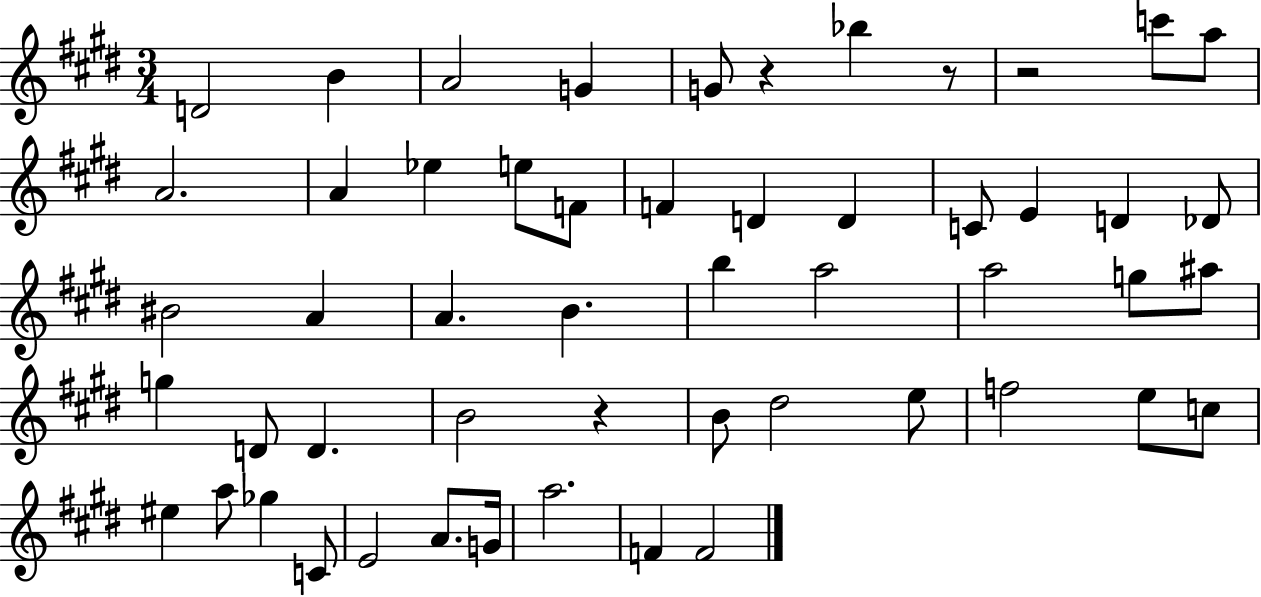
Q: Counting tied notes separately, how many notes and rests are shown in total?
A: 53